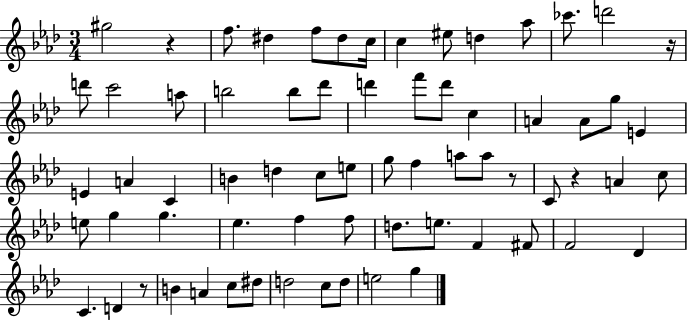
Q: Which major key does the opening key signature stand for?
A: Ab major